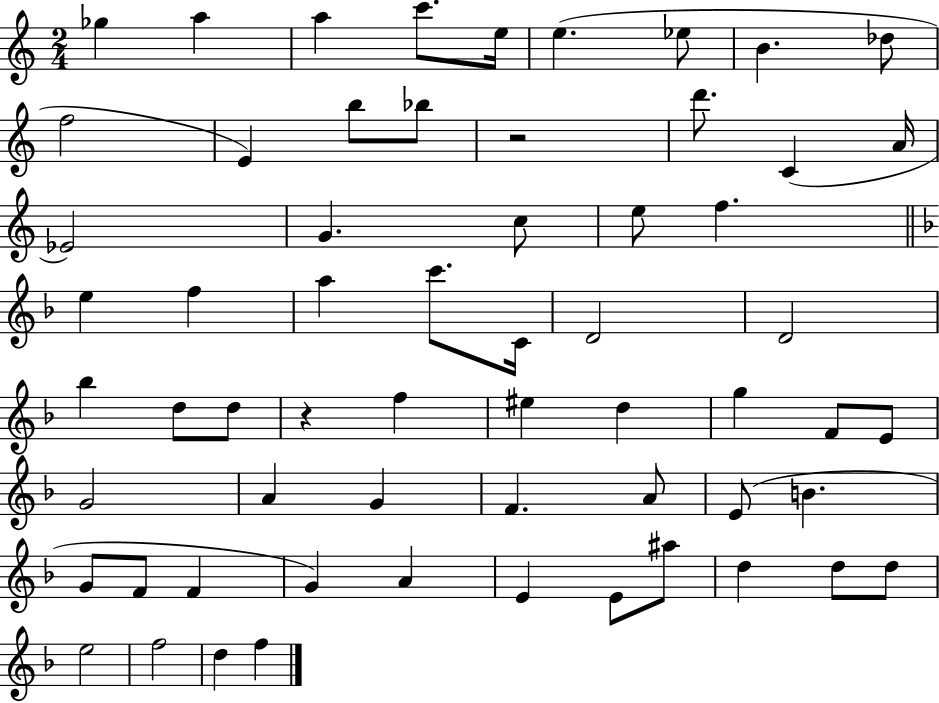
{
  \clef treble
  \numericTimeSignature
  \time 2/4
  \key c \major
  ges''4 a''4 | a''4 c'''8. e''16 | e''4.( ees''8 | b'4. des''8 | \break f''2 | e'4) b''8 bes''8 | r2 | d'''8. c'4( a'16 | \break ees'2) | g'4. c''8 | e''8 f''4. | \bar "||" \break \key d \minor e''4 f''4 | a''4 c'''8. c'16 | d'2 | d'2 | \break bes''4 d''8 d''8 | r4 f''4 | eis''4 d''4 | g''4 f'8 e'8 | \break g'2 | a'4 g'4 | f'4. a'8 | e'8( b'4. | \break g'8 f'8 f'4 | g'4) a'4 | e'4 e'8 ais''8 | d''4 d''8 d''8 | \break e''2 | f''2 | d''4 f''4 | \bar "|."
}